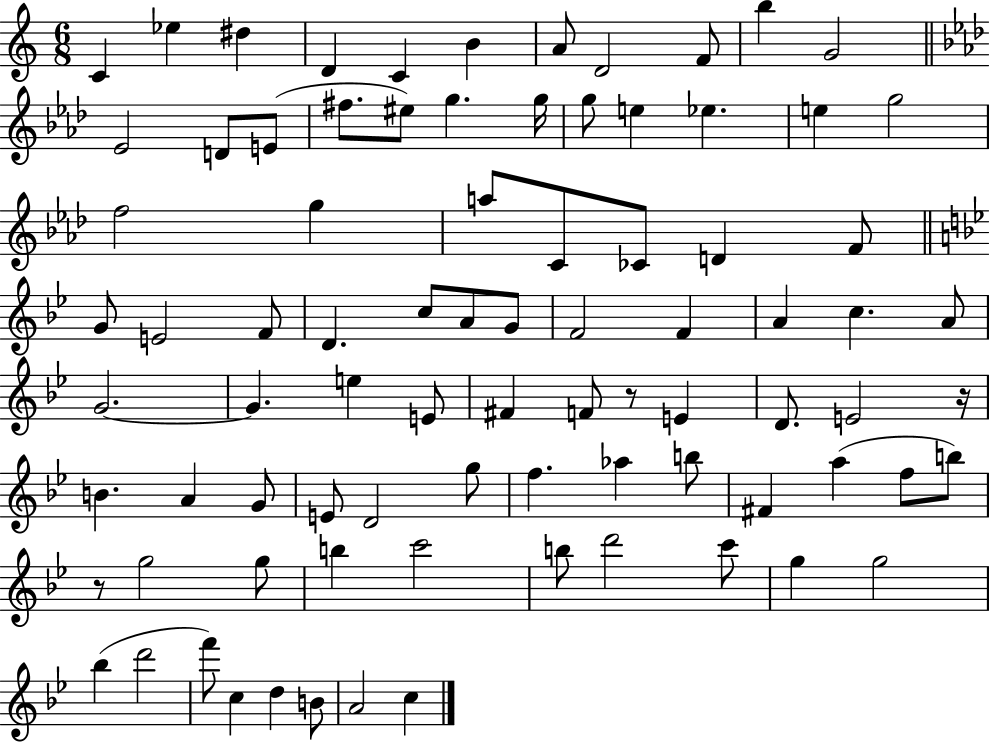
{
  \clef treble
  \numericTimeSignature
  \time 6/8
  \key c \major
  c'4 ees''4 dis''4 | d'4 c'4 b'4 | a'8 d'2 f'8 | b''4 g'2 | \break \bar "||" \break \key aes \major ees'2 d'8 e'8( | fis''8. eis''8) g''4. g''16 | g''8 e''4 ees''4. | e''4 g''2 | \break f''2 g''4 | a''8 c'8 ces'8 d'4 f'8 | \bar "||" \break \key bes \major g'8 e'2 f'8 | d'4. c''8 a'8 g'8 | f'2 f'4 | a'4 c''4. a'8 | \break g'2.~ | g'4. e''4 e'8 | fis'4 f'8 r8 e'4 | d'8. e'2 r16 | \break b'4. a'4 g'8 | e'8 d'2 g''8 | f''4. aes''4 b''8 | fis'4 a''4( f''8 b''8) | \break r8 g''2 g''8 | b''4 c'''2 | b''8 d'''2 c'''8 | g''4 g''2 | \break bes''4( d'''2 | f'''8) c''4 d''4 b'8 | a'2 c''4 | \bar "|."
}